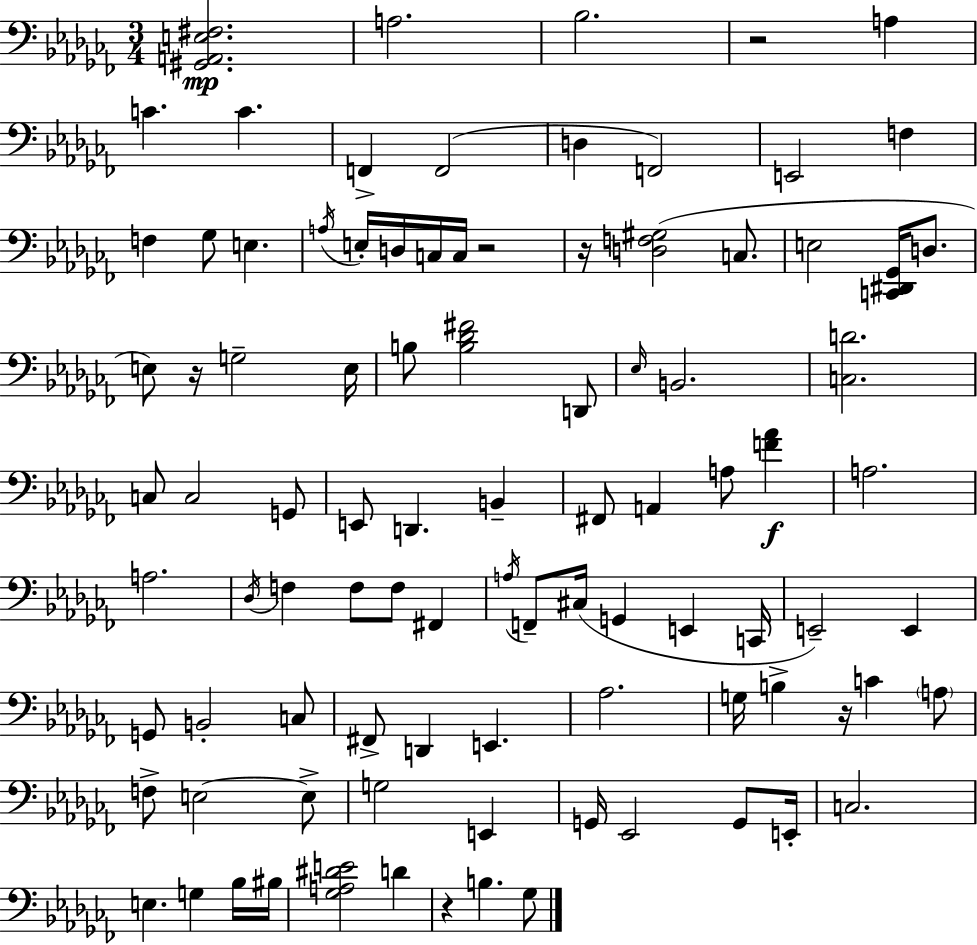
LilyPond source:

{
  \clef bass
  \numericTimeSignature
  \time 3/4
  \key aes \minor
  <gis, a, e fis>2.\mp | a2. | bes2. | r2 a4 | \break c'4. c'4. | f,4-> f,2( | d4 f,2) | e,2 f4 | \break f4 ges8 e4. | \acciaccatura { a16 } e16-. d16 c16 c16 r2 | r16 <d f gis>2( c8. | e2 <c, dis, ges,>16 d8. | \break e8) r16 g2-- e16 | b8 <b des' fis'>2 d,8 | \grace { ees16 } b,2. | <c d'>2. | \break c8 c2 g,8 | e,8 d,4. b,4-- | fis,8 a,4 a8 <f' aes'>4\f | a2. | \break a2. | \acciaccatura { des16 } f4 f8 f8 fis,4 | \acciaccatura { a16 } f,8-- cis16( g,4 e,4 c,16 | e,2--) e,4 | \break g,8 b,2-. c8 | fis,8-> d,4 e,4. | aes2. | g16 b4-> r16 c'4 \parenthesize a8 | \break f8-> e2~ e8-> | g2 e,4 | g,16 ees,2 g,8 e,16-. | c2. | \break e4. g4 bes16 bis16 | <ges a dis' e'>2 d'4 | r4 b4. ges8 | \bar "|."
}